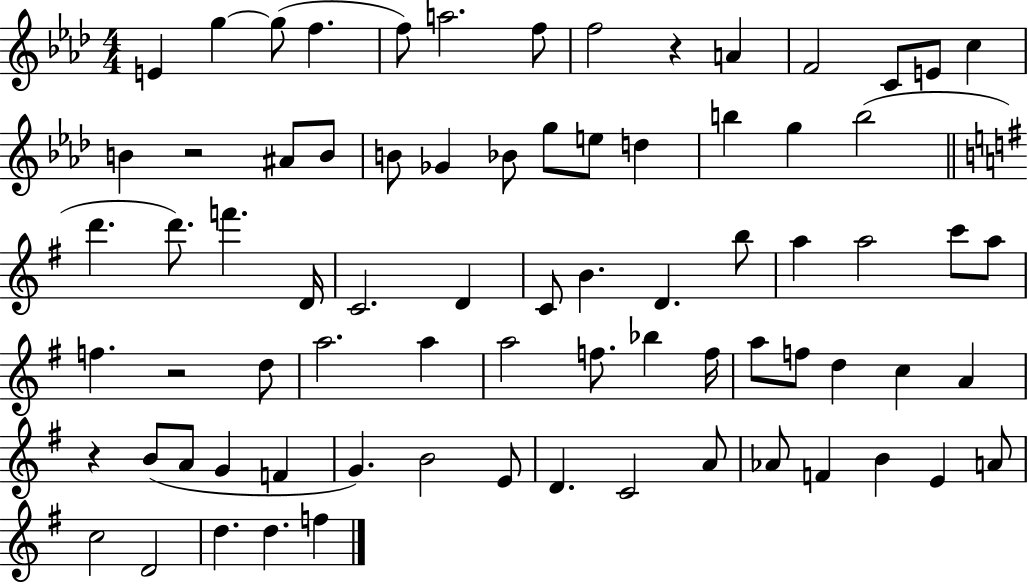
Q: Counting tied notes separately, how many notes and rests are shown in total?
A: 76